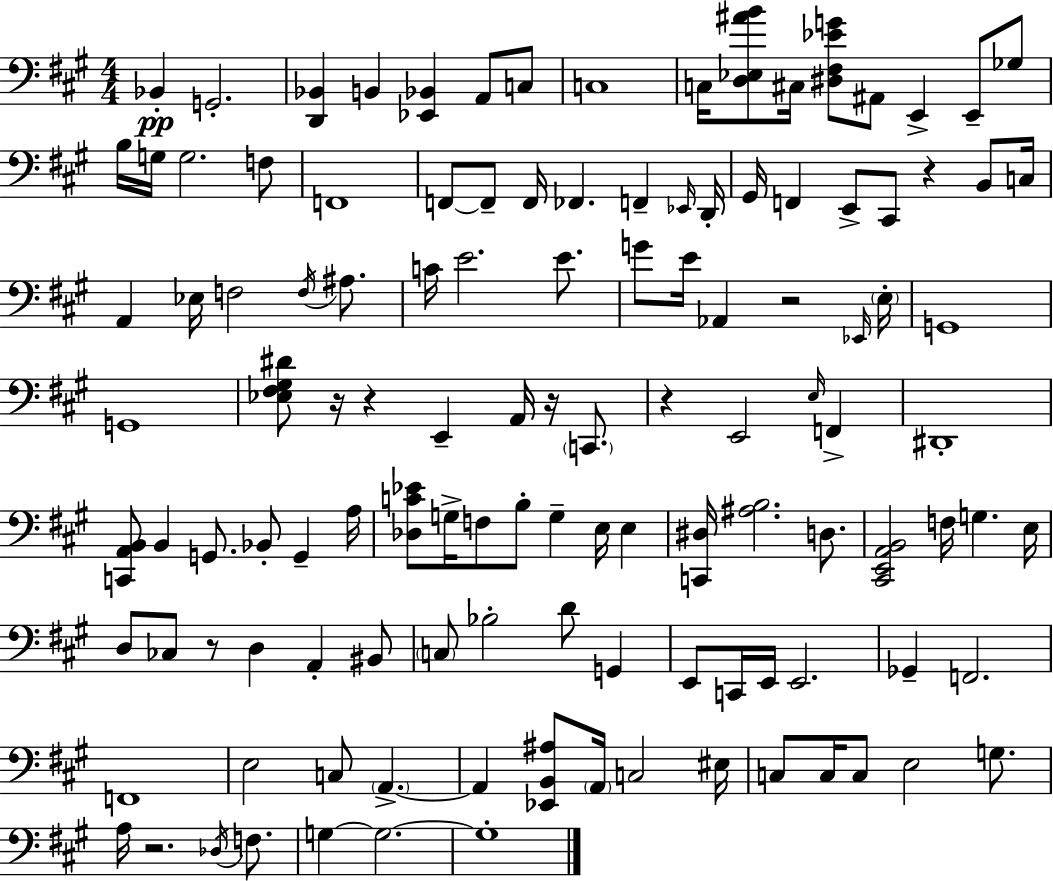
Bb2/q G2/h. [D2,Bb2]/q B2/q [Eb2,Bb2]/q A2/e C3/e C3/w C3/s [D3,Eb3,A#4,B4]/e C#3/s [D#3,F#3,Eb4,G4]/e A#2/e E2/q E2/e Gb3/e B3/s G3/s G3/h. F3/e F2/w F2/e F2/e F2/s Fb2/q. F2/q {Eb2/s} D2/s G#2/s F2/q E2/e C#2/e R/q B2/e C3/s A2/q Eb3/s F3/h {F3/s} A#3/e. C4/s E4/h. E4/e. G4/e E4/s Ab2/q R/h {Eb2/s} E3/s G2/w G2/w [Eb3,F#3,G#3,D#4]/e R/s R/q E2/q A2/s R/s C2/e. R/q E2/h {E3/s} F2/q D#2/w [C2,A2,B2]/e B2/q G2/e. Bb2/e G2/q A3/s [Db3,C4,Eb4]/e G3/s F3/e B3/e G3/q E3/s E3/q [C2,D#3]/s [A#3,B3]/h. D3/e. [C#2,E2,A2,B2]/h F3/s G3/q. E3/s D3/e Cb3/e R/e D3/q A2/q B#2/e C3/e Bb3/h D4/e G2/q E2/e C2/s E2/s E2/h. Gb2/q F2/h. F2/w E3/h C3/e A2/q. A2/q [Eb2,B2,A#3]/e A2/s C3/h E#3/s C3/e C3/s C3/e E3/h G3/e. A3/s R/h. {Db3/s} F3/e. G3/q G3/h. G3/w